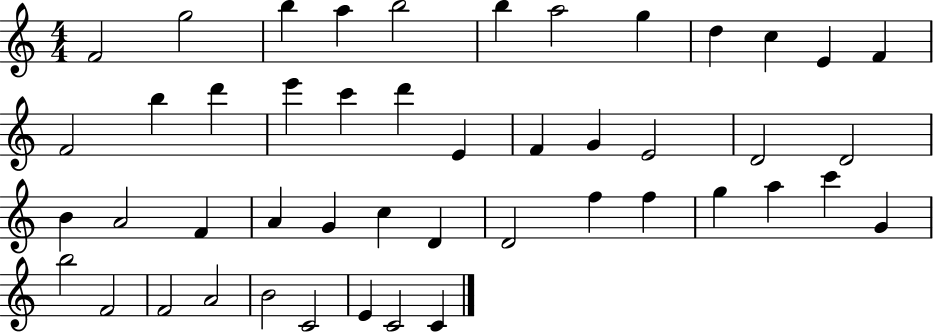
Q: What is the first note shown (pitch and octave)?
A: F4